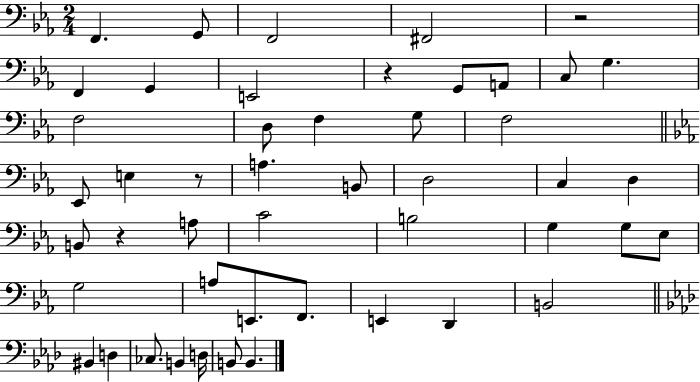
X:1
T:
M:2/4
L:1/8
K:Eb clef=bass
F,,3 G,, | F,,4 | ^F,,4 | z4 |
F,,2 G,,2 | =E,,4 | z2 G,, =A,, | C, G,3 |
F,4 | D, F,2 G, | F,4 ||
K:Eb clef=bass
E,, =E,2 z | =A,3 =B,, | D,4 | C,2 D,2 |
=B,, z2 =A, | C4 | =B,4 | G,2 G, E, |
G,4 | =A, =E,,3/2 F,,3/2 | =E,,2 D,,2 | =B,,4 ||
K:Ab clef=bass
^B,,2 =D,2 | _C,3/2 =B,,2 =D,/2 | =B,, =B,,3 |]